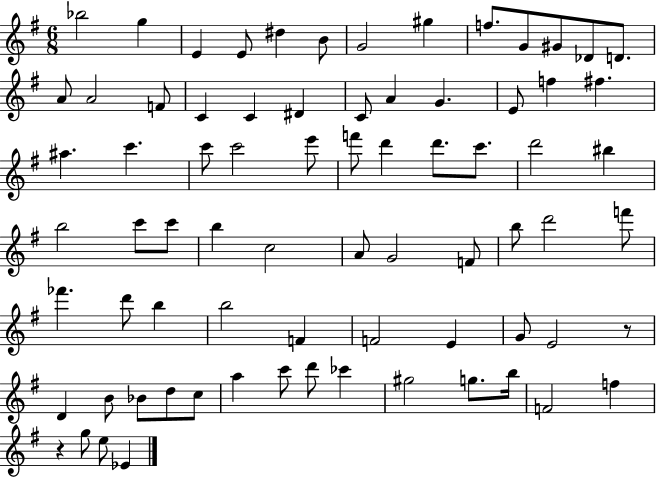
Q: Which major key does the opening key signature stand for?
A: G major